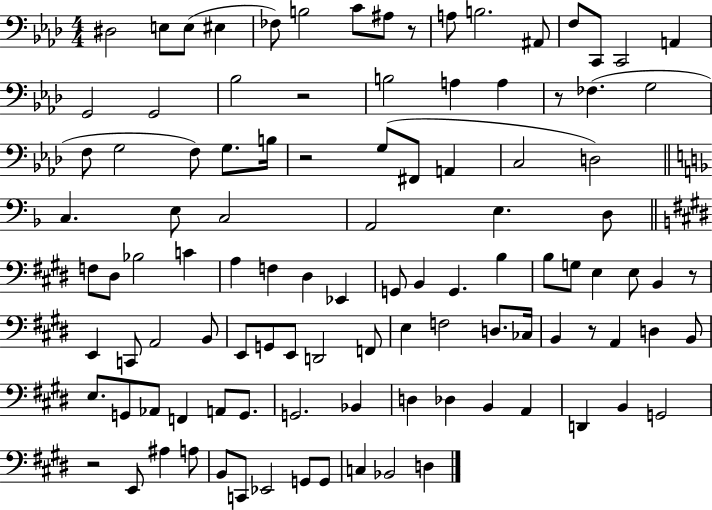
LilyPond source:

{
  \clef bass
  \numericTimeSignature
  \time 4/4
  \key aes \major
  dis2 e8 e8( eis4 | fes8) b2 c'8 ais8 r8 | a8 b2. ais,8 | f8 c,8 c,2 a,4 | \break g,2 g,2 | bes2 r2 | b2 a4 a4 | r8 fes4.( g2 | \break f8 g2 f8) g8. b16 | r2 g8( fis,8 a,4 | c2 d2) | \bar "||" \break \key f \major c4. e8 c2 | a,2 e4. d8 | \bar "||" \break \key e \major f8 dis8 bes2 c'4 | a4 f4 dis4 ees,4 | g,8 b,4 g,4. b4 | b8 g8 e4 e8 b,4 r8 | \break e,4 c,8 a,2 b,8 | e,8 g,8 e,8 d,2 f,8 | e4 f2 d8. ces16 | b,4 r8 a,4 d4 b,8 | \break e8. g,8 aes,8 f,4 a,8 g,8. | g,2. bes,4 | d4 des4 b,4 a,4 | d,4 b,4 g,2 | \break r2 e,8 ais4 a8 | b,8 c,8 ees,2 g,8 g,8 | c4 bes,2 d4 | \bar "|."
}